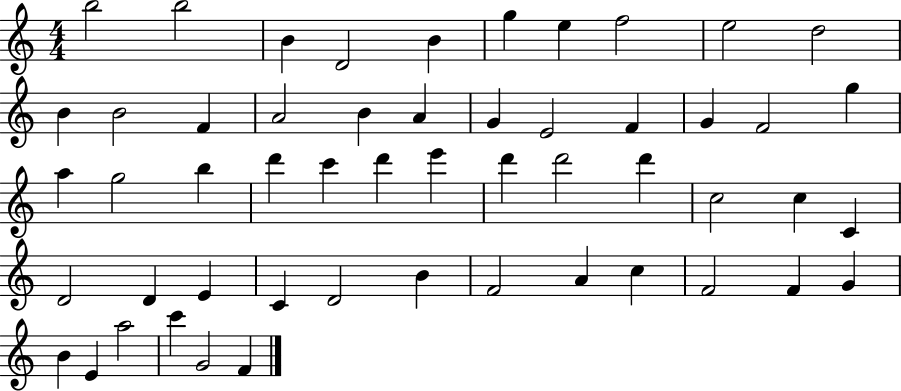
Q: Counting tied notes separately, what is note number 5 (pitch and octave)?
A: B4